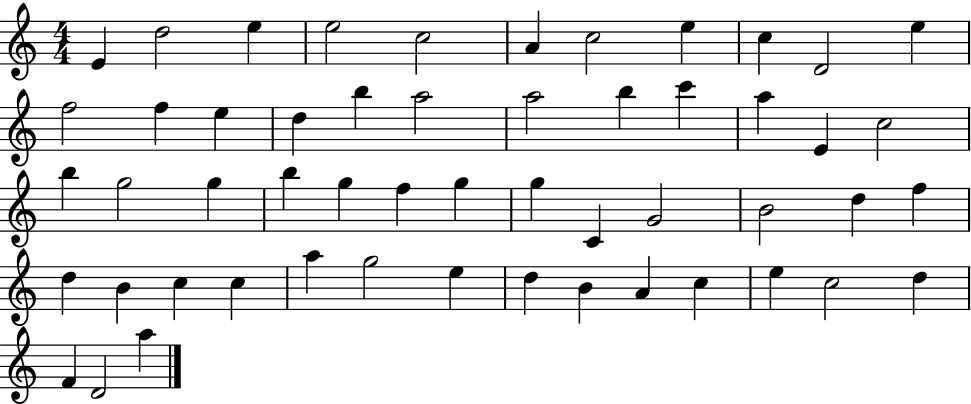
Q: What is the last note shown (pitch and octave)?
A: A5